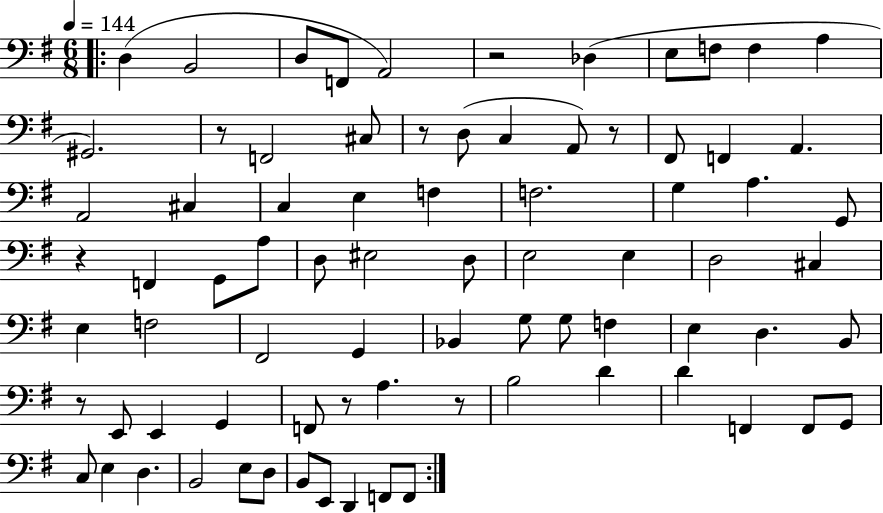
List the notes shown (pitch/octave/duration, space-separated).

D3/q B2/h D3/e F2/e A2/h R/h Db3/q E3/e F3/e F3/q A3/q G#2/h. R/e F2/h C#3/e R/e D3/e C3/q A2/e R/e F#2/e F2/q A2/q. A2/h C#3/q C3/q E3/q F3/q F3/h. G3/q A3/q. G2/e R/q F2/q G2/e A3/e D3/e E#3/h D3/e E3/h E3/q D3/h C#3/q E3/q F3/h F#2/h G2/q Bb2/q G3/e G3/e F3/q E3/q D3/q. B2/e R/e E2/e E2/q G2/q F2/e R/e A3/q. R/e B3/h D4/q D4/q F2/q F2/e G2/e C3/e E3/q D3/q. B2/h E3/e D3/e B2/e E2/e D2/q F2/e F2/e